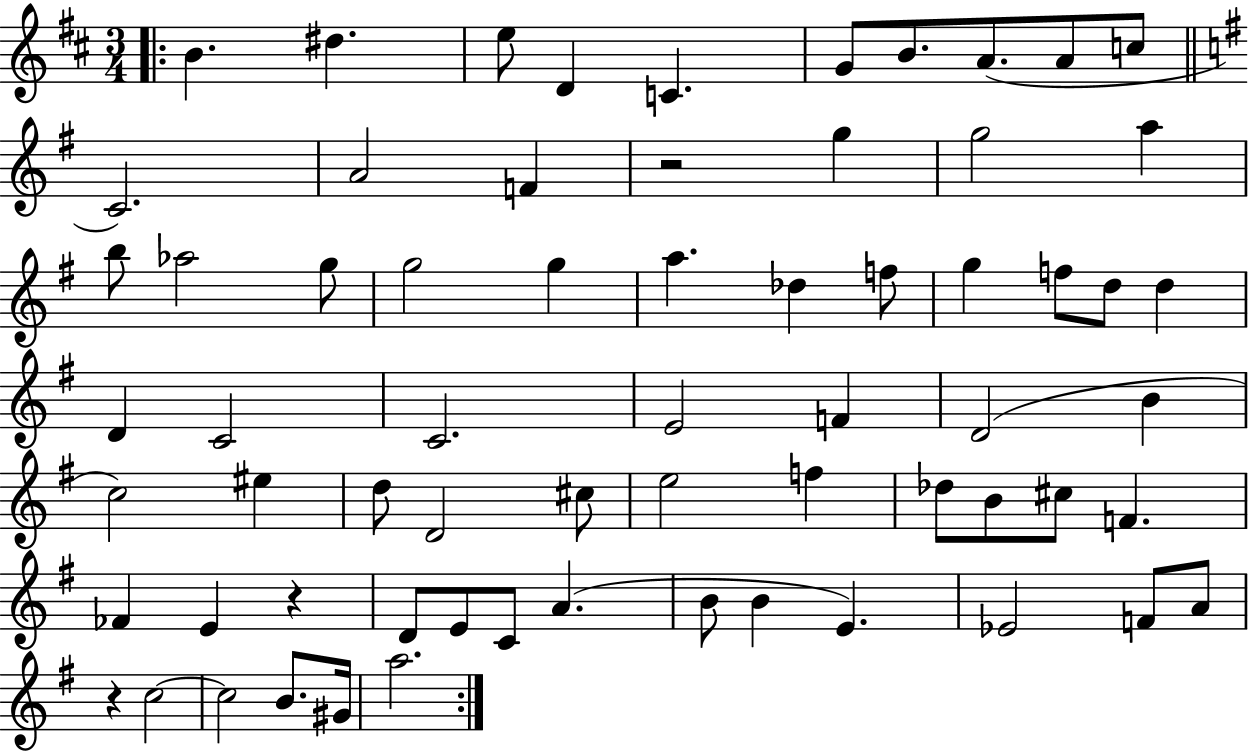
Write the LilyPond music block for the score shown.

{
  \clef treble
  \numericTimeSignature
  \time 3/4
  \key d \major
  \repeat volta 2 { \bar ".|:" b'4. dis''4. | e''8 d'4 c'4. | g'8 b'8. a'8.( a'8 c''8 | \bar "||" \break \key g \major c'2.) | a'2 f'4 | r2 g''4 | g''2 a''4 | \break b''8 aes''2 g''8 | g''2 g''4 | a''4. des''4 f''8 | g''4 f''8 d''8 d''4 | \break d'4 c'2 | c'2. | e'2 f'4 | d'2( b'4 | \break c''2) eis''4 | d''8 d'2 cis''8 | e''2 f''4 | des''8 b'8 cis''8 f'4. | \break fes'4 e'4 r4 | d'8 e'8 c'8 a'4.( | b'8 b'4 e'4.) | ees'2 f'8 a'8 | \break r4 c''2~ | c''2 b'8. gis'16 | a''2. | }
}